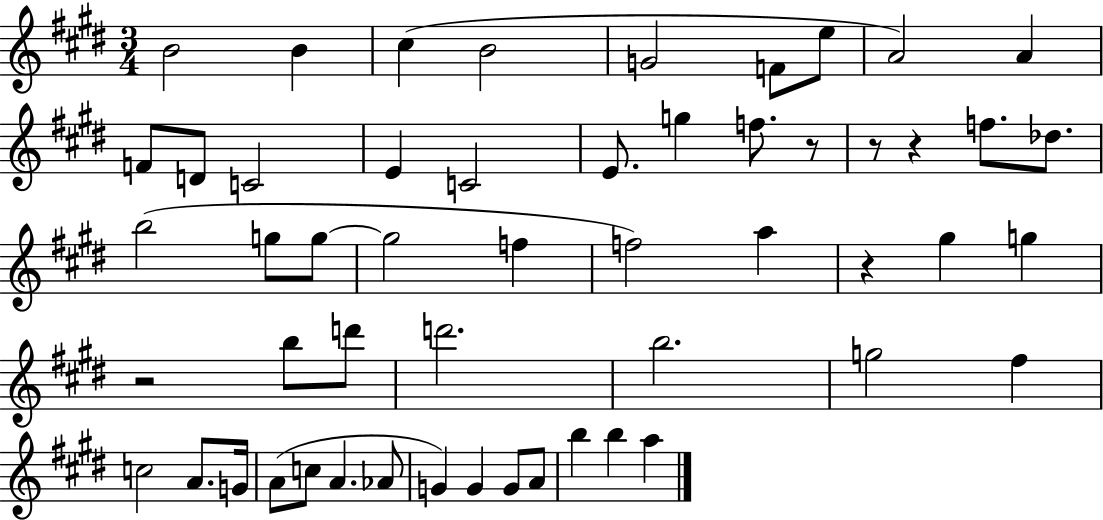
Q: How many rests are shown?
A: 5